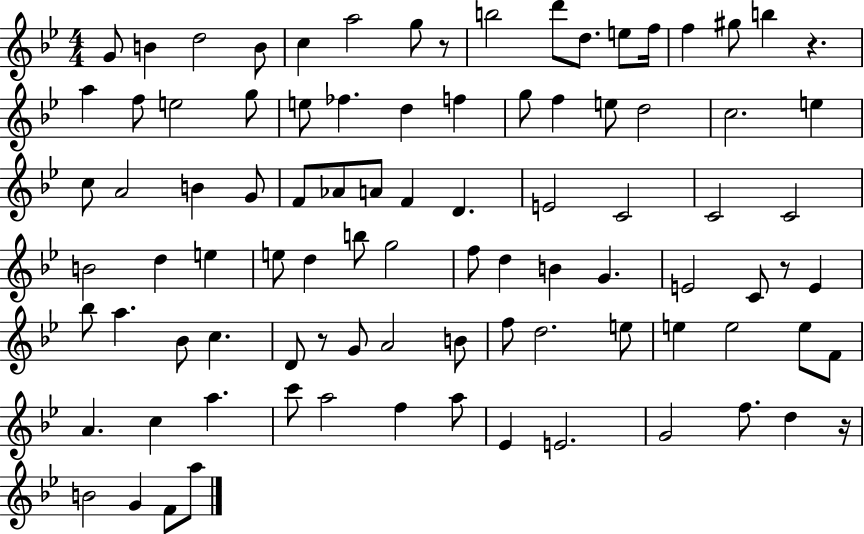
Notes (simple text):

G4/e B4/q D5/h B4/e C5/q A5/h G5/e R/e B5/h D6/e D5/e. E5/e F5/s F5/q G#5/e B5/q R/q. A5/q F5/e E5/h G5/e E5/e Fb5/q. D5/q F5/q G5/e F5/q E5/e D5/h C5/h. E5/q C5/e A4/h B4/q G4/e F4/e Ab4/e A4/e F4/q D4/q. E4/h C4/h C4/h C4/h B4/h D5/q E5/q E5/e D5/q B5/e G5/h F5/e D5/q B4/q G4/q. E4/h C4/e R/e E4/q Bb5/e A5/q. Bb4/e C5/q. D4/e R/e G4/e A4/h B4/e F5/e D5/h. E5/e E5/q E5/h E5/e F4/e A4/q. C5/q A5/q. C6/e A5/h F5/q A5/e Eb4/q E4/h. G4/h F5/e. D5/q R/s B4/h G4/q F4/e A5/e